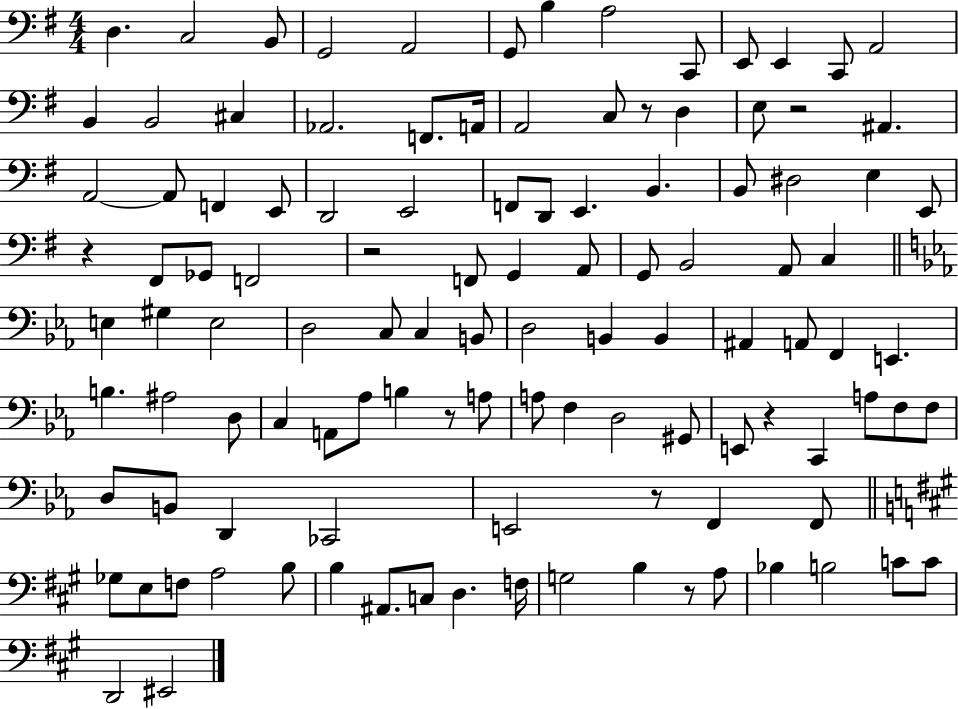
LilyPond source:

{
  \clef bass
  \numericTimeSignature
  \time 4/4
  \key g \major
  d4. c2 b,8 | g,2 a,2 | g,8 b4 a2 c,8 | e,8 e,4 c,8 a,2 | \break b,4 b,2 cis4 | aes,2. f,8. a,16 | a,2 c8 r8 d4 | e8 r2 ais,4. | \break a,2~ a,8 f,4 e,8 | d,2 e,2 | f,8 d,8 e,4. b,4. | b,8 dis2 e4 e,8 | \break r4 fis,8 ges,8 f,2 | r2 f,8 g,4 a,8 | g,8 b,2 a,8 c4 | \bar "||" \break \key c \minor e4 gis4 e2 | d2 c8 c4 b,8 | d2 b,4 b,4 | ais,4 a,8 f,4 e,4. | \break b4. ais2 d8 | c4 a,8 aes8 b4 r8 a8 | a8 f4 d2 gis,8 | e,8 r4 c,4 a8 f8 f8 | \break d8 b,8 d,4 ces,2 | e,2 r8 f,4 f,8 | \bar "||" \break \key a \major ges8 e8 f8 a2 b8 | b4 ais,8. c8 d4. f16 | g2 b4 r8 a8 | bes4 b2 c'8 c'8 | \break d,2 eis,2 | \bar "|."
}